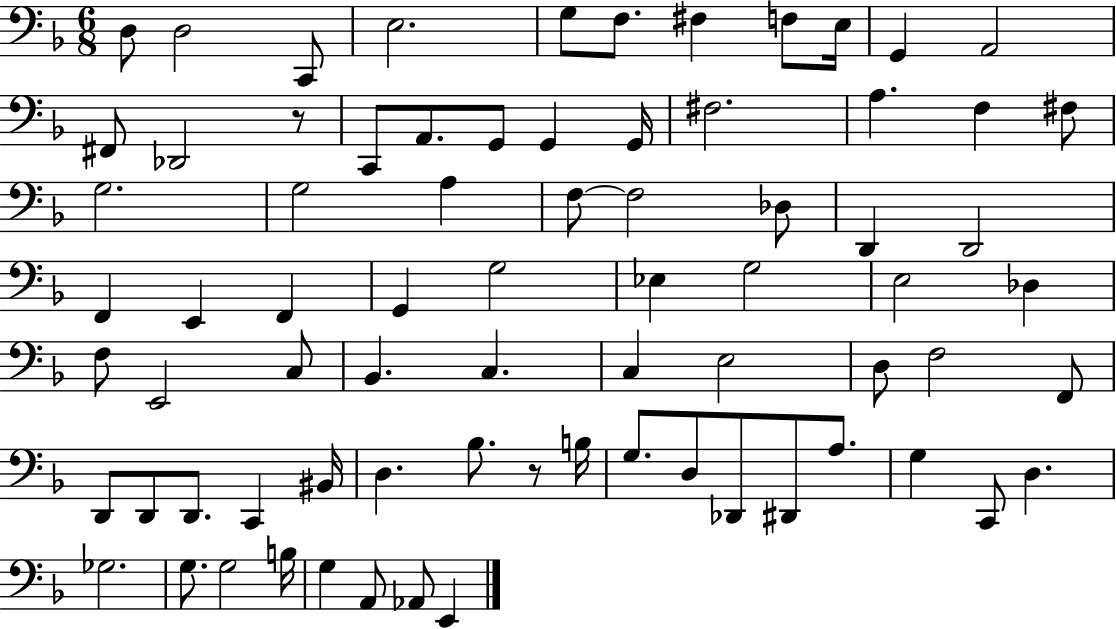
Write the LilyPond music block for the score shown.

{
  \clef bass
  \numericTimeSignature
  \time 6/8
  \key f \major
  d8 d2 c,8 | e2. | g8 f8. fis4 f8 e16 | g,4 a,2 | \break fis,8 des,2 r8 | c,8 a,8. g,8 g,4 g,16 | fis2. | a4. f4 fis8 | \break g2. | g2 a4 | f8~ f2 des8 | d,4 d,2 | \break f,4 e,4 f,4 | g,4 g2 | ees4 g2 | e2 des4 | \break f8 e,2 c8 | bes,4. c4. | c4 e2 | d8 f2 f,8 | \break d,8 d,8 d,8. c,4 bis,16 | d4. bes8. r8 b16 | g8. d8 des,8 dis,8 a8. | g4 c,8 d4. | \break ges2. | g8. g2 b16 | g4 a,8 aes,8 e,4 | \bar "|."
}